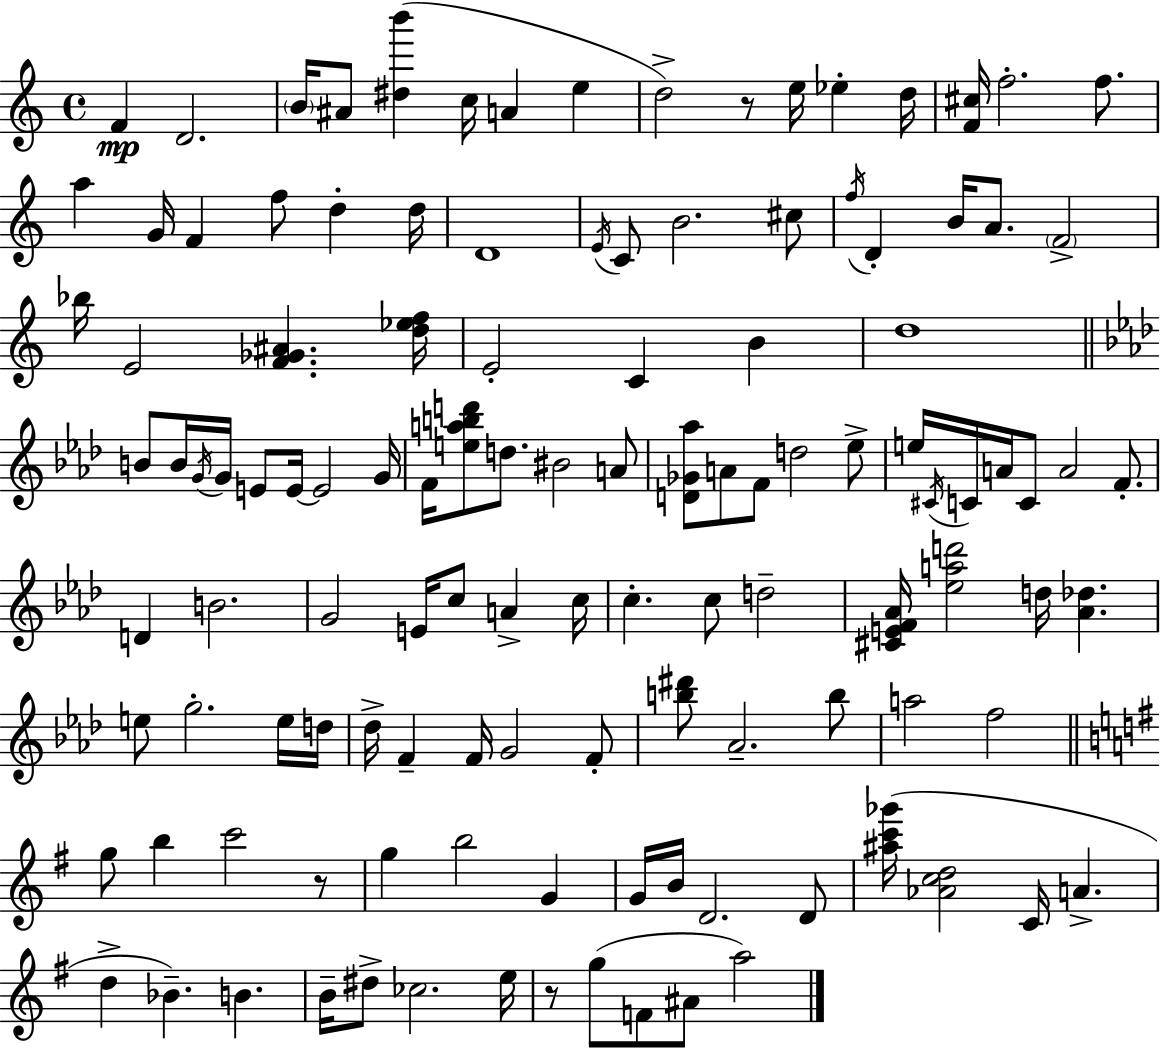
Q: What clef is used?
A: treble